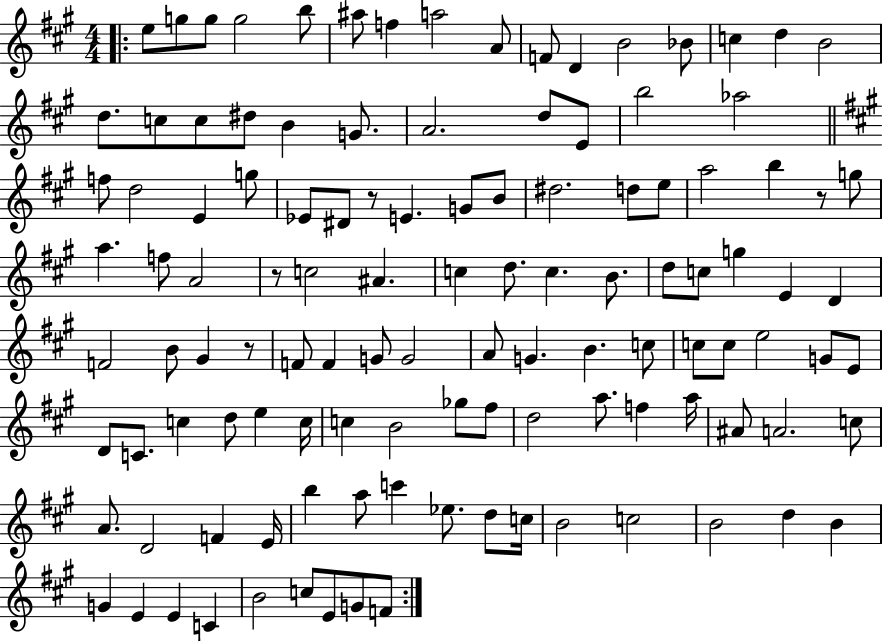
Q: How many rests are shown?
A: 4